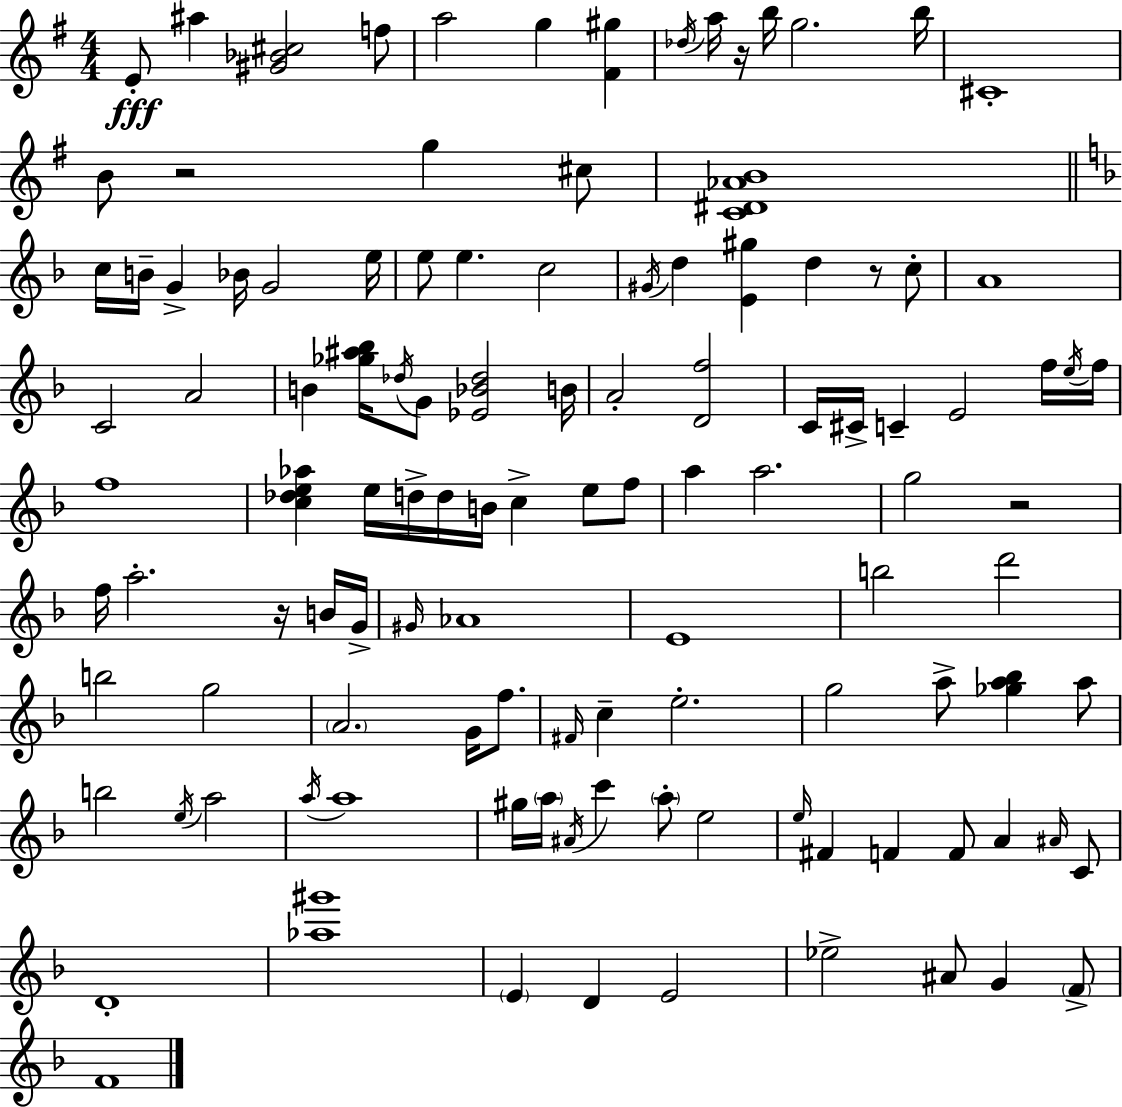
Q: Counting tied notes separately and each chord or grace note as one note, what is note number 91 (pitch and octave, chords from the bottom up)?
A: C6